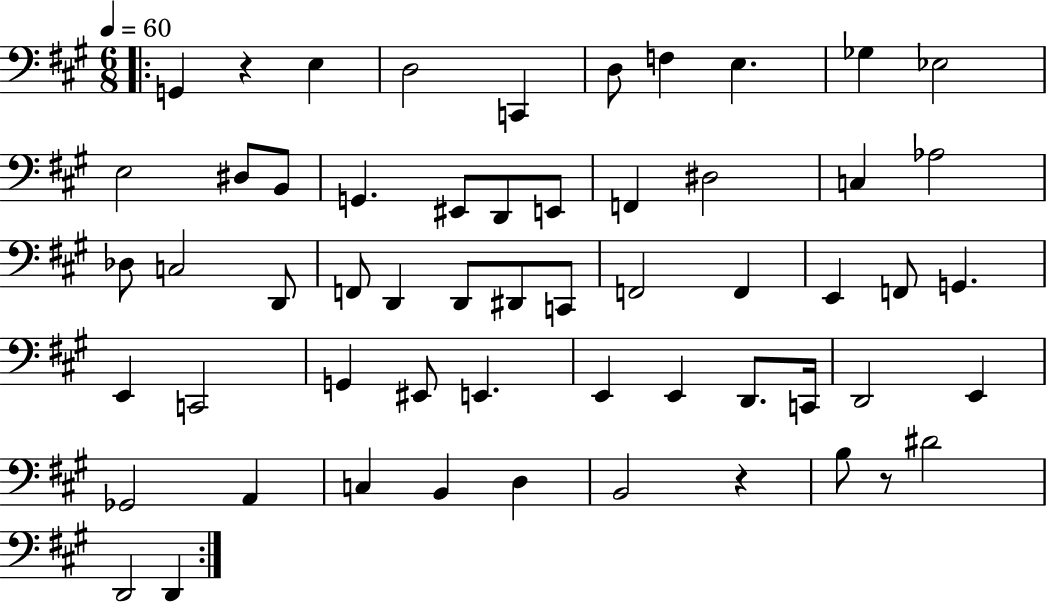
G2/q R/q E3/q D3/h C2/q D3/e F3/q E3/q. Gb3/q Eb3/h E3/h D#3/e B2/e G2/q. E#2/e D2/e E2/e F2/q D#3/h C3/q Ab3/h Db3/e C3/h D2/e F2/e D2/q D2/e D#2/e C2/e F2/h F2/q E2/q F2/e G2/q. E2/q C2/h G2/q E#2/e E2/q. E2/q E2/q D2/e. C2/s D2/h E2/q Gb2/h A2/q C3/q B2/q D3/q B2/h R/q B3/e R/e D#4/h D2/h D2/q